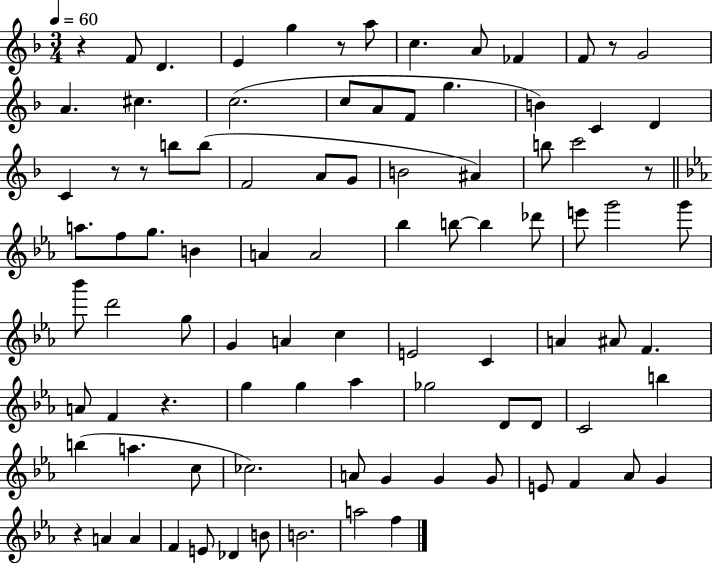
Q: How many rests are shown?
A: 8